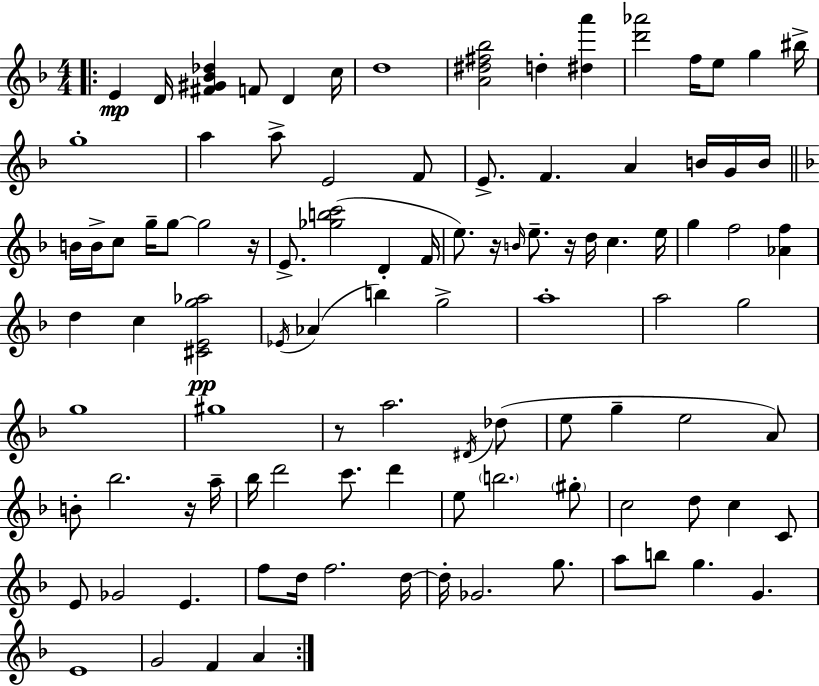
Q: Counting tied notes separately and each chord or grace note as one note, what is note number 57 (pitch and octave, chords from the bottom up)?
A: G#5